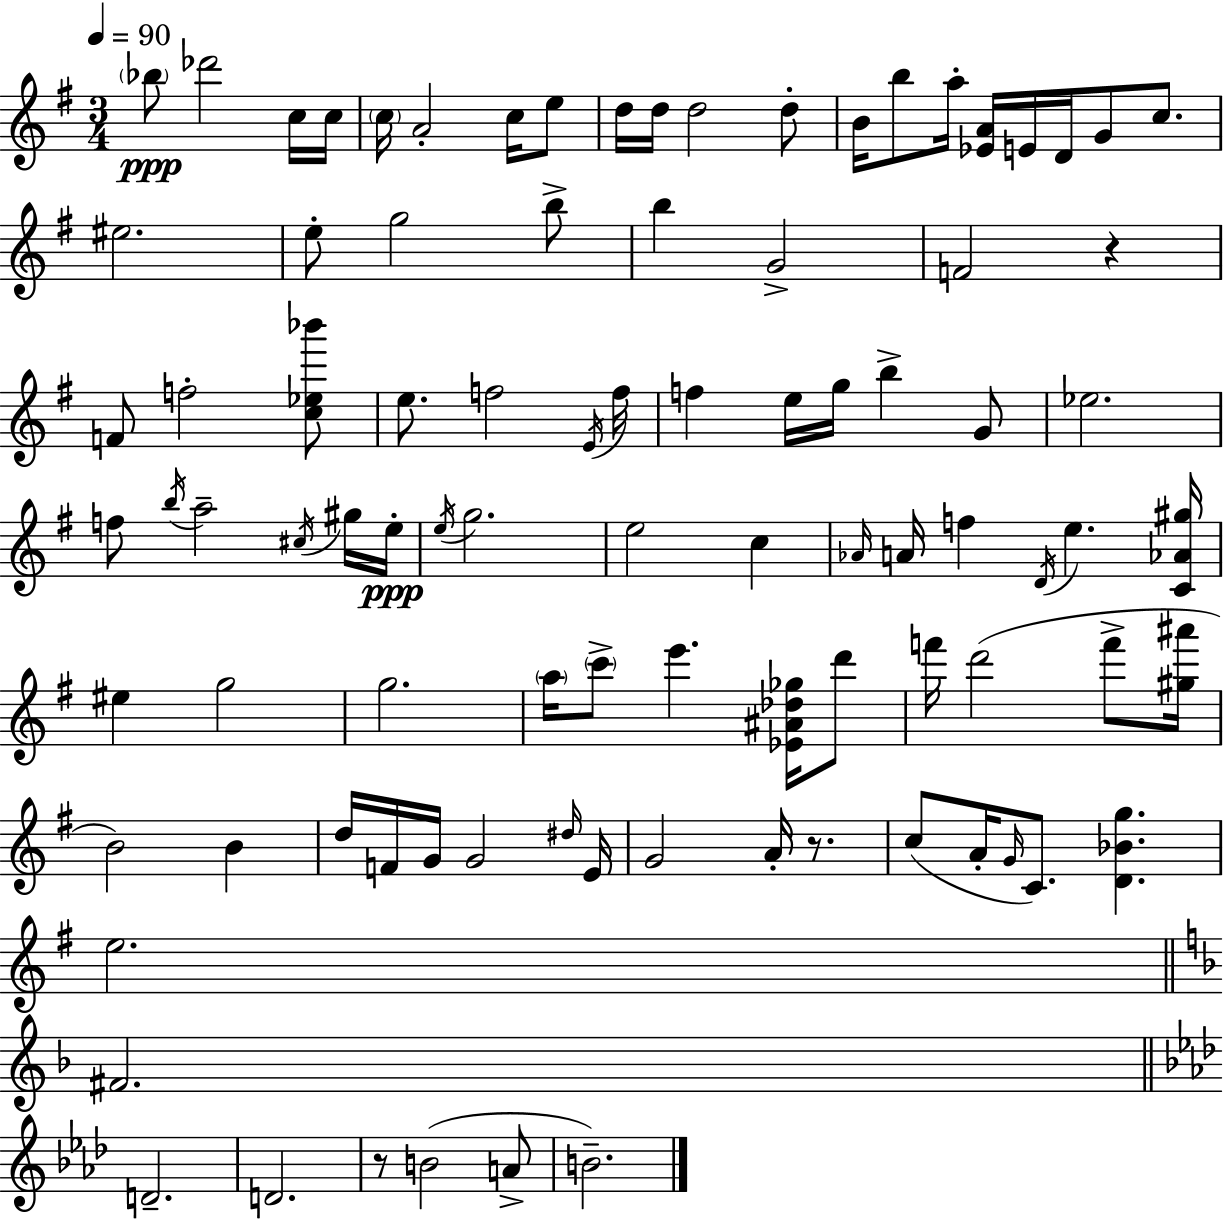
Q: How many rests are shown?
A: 3